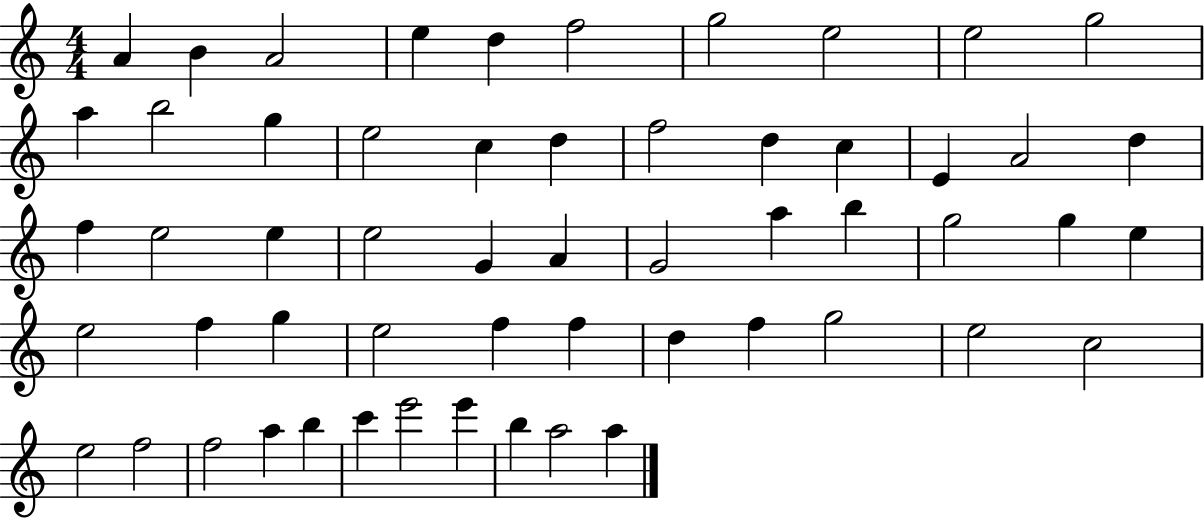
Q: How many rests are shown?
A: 0